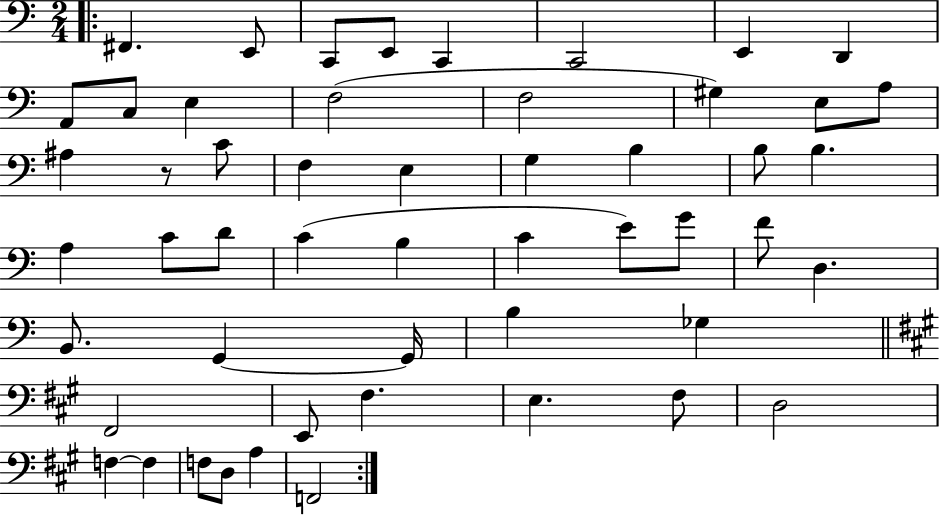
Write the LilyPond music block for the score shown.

{
  \clef bass
  \numericTimeSignature
  \time 2/4
  \key c \major
  \repeat volta 2 { \bar ".|:" fis,4. e,8 | c,8 e,8 c,4 | c,2 | e,4 d,4 | \break a,8 c8 e4 | f2( | f2 | gis4) e8 a8 | \break ais4 r8 c'8 | f4 e4 | g4 b4 | b8 b4. | \break a4 c'8 d'8 | c'4( b4 | c'4 e'8) g'8 | f'8 d4. | \break b,8. g,4~ g,16 | b4 ges4 | \bar "||" \break \key a \major fis,2 | e,8 fis4. | e4. fis8 | d2 | \break f4~ f4 | f8 d8 a4 | f,2 | }
}